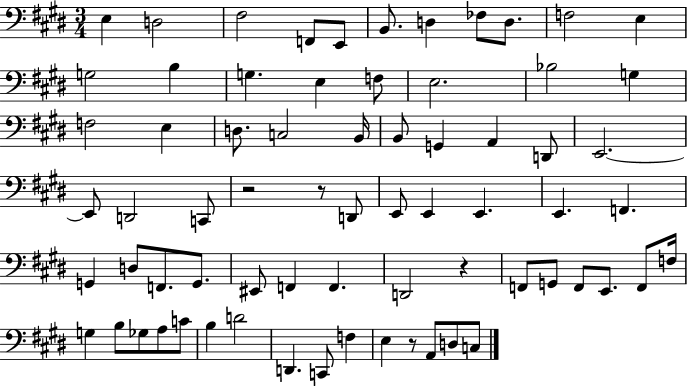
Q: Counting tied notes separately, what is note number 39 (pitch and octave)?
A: G2